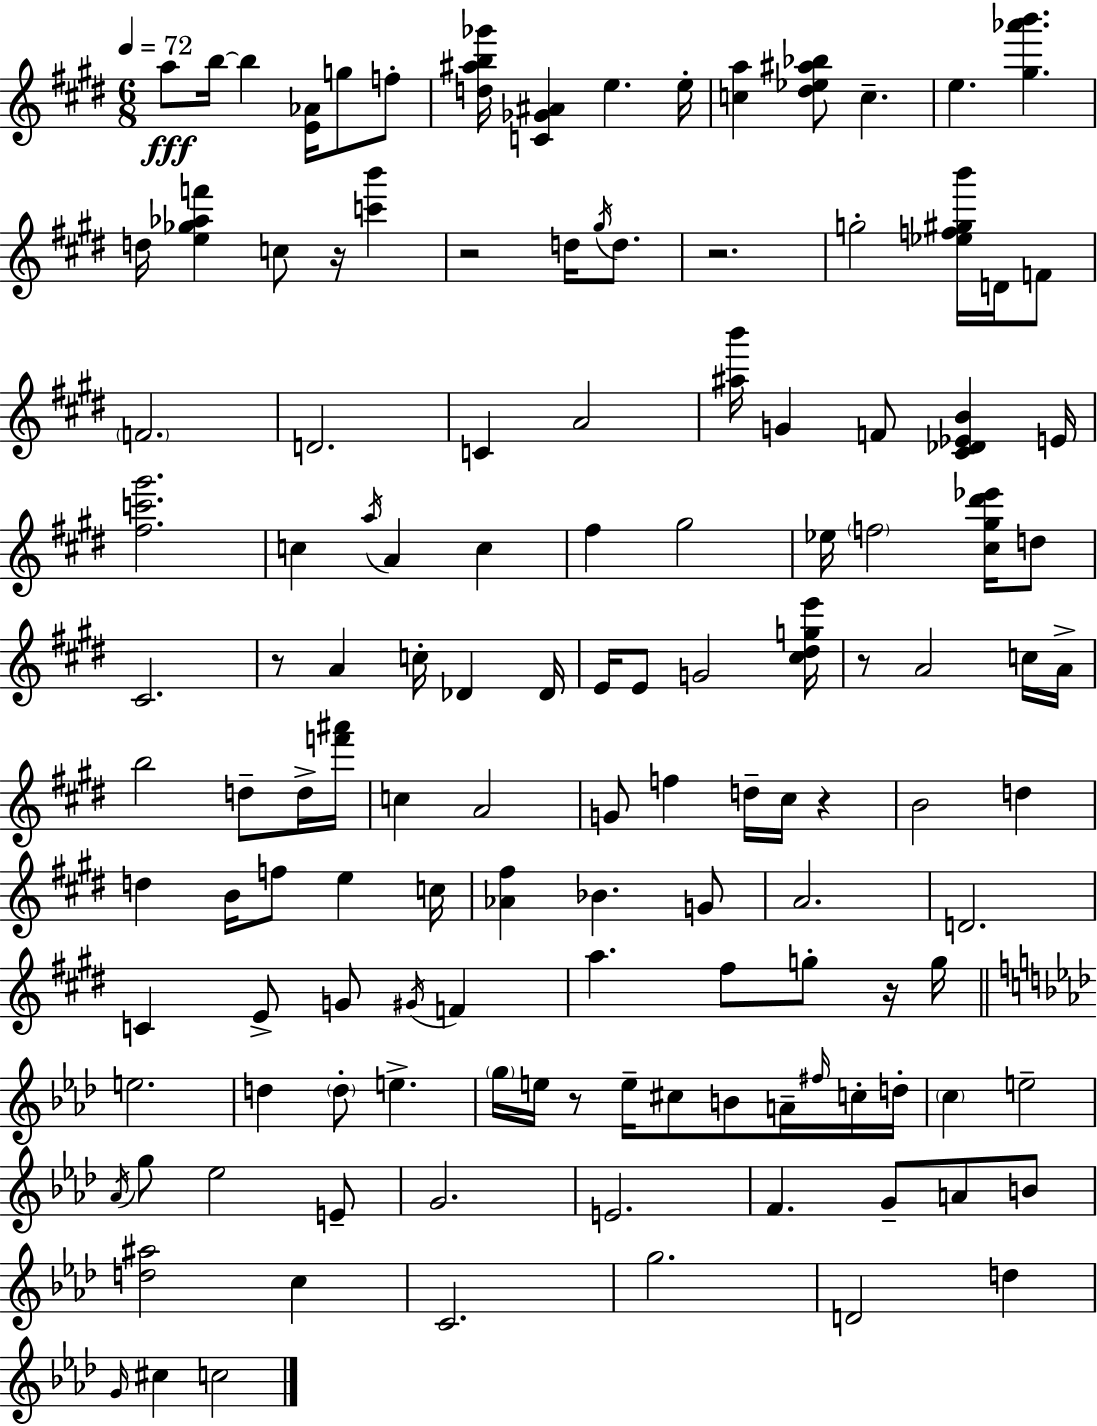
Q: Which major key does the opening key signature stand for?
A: E major